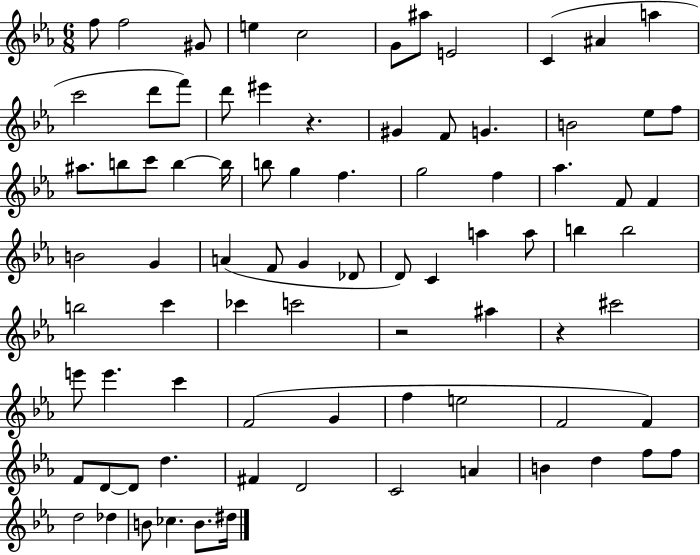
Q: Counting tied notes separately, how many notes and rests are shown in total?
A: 83